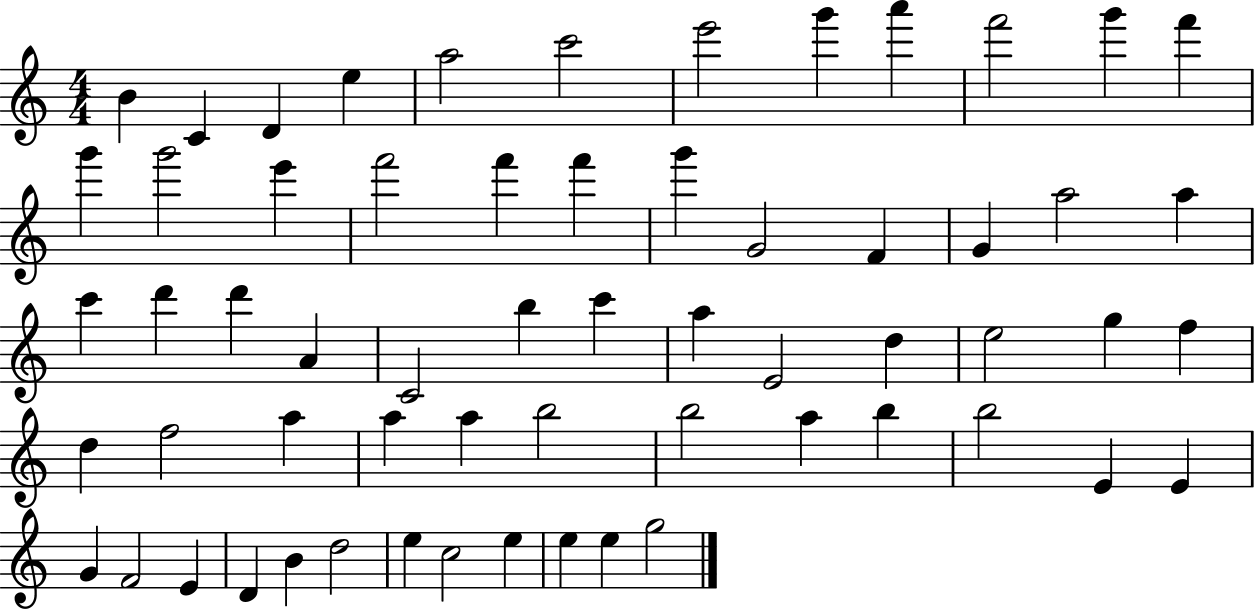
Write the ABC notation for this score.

X:1
T:
M:4/4
L:1/8
K:C
B2 C2 D2 e2 | a4 c'4 | e'4 g'2 a'2 | f'4 g'2 f'2 |
g'2 g'4 e'2 | f'4 f'2 f'2 | g'2 G4 F2 | G2 a4 a2 |
c'2 d'2 d'2 A2 | C4 b2 c'2 | a2 E4 d2 | e4 g2 f2 |
d2 f4 a2 | a2 a2 b4 | b4 a2 b2 | b4 E2 E2 |
G2 F4 E2 | D2 B2 d4 | e2 c4 e2 | e2 e2 g4 |]